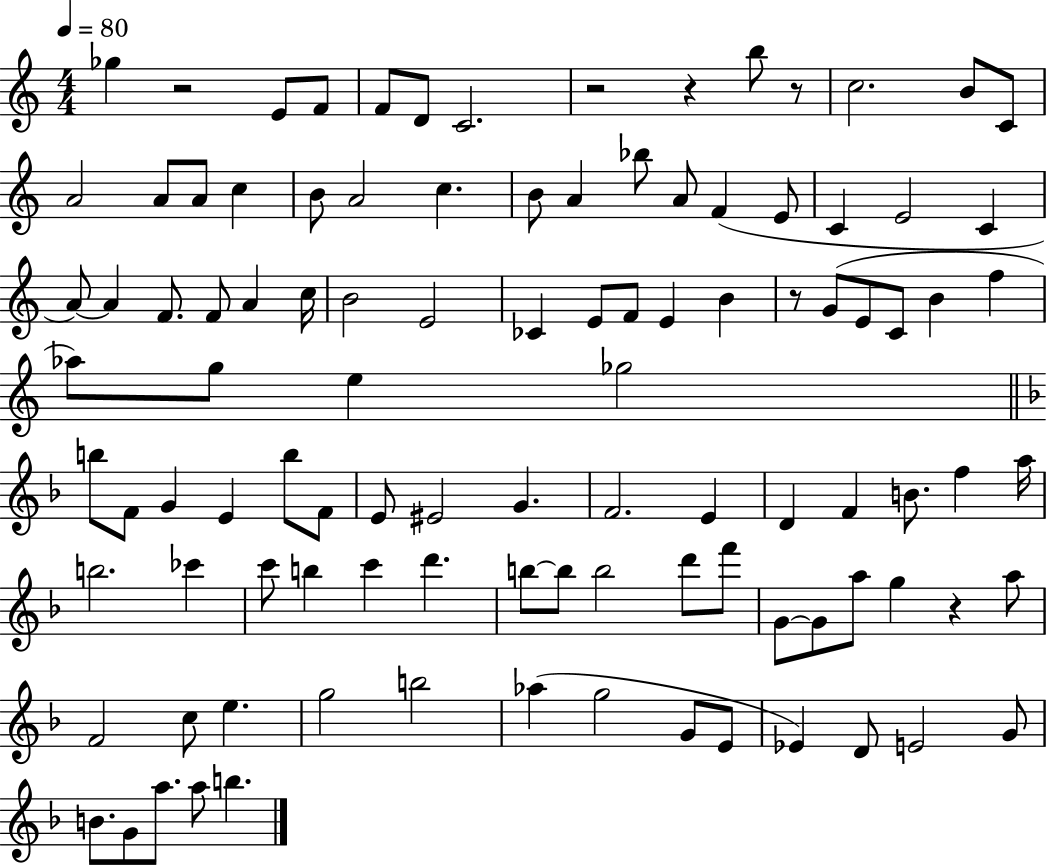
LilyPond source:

{
  \clef treble
  \numericTimeSignature
  \time 4/4
  \key c \major
  \tempo 4 = 80
  ges''4 r2 e'8 f'8 | f'8 d'8 c'2. | r2 r4 b''8 r8 | c''2. b'8 c'8 | \break a'2 a'8 a'8 c''4 | b'8 a'2 c''4. | b'8 a'4 bes''8 a'8 f'4( e'8 | c'4 e'2 c'4 | \break a'8~) a'4 f'8. f'8 a'4 c''16 | b'2 e'2 | ces'4 e'8 f'8 e'4 b'4 | r8 g'8( e'8 c'8 b'4 f''4 | \break aes''8) g''8 e''4 ges''2 | \bar "||" \break \key d \minor b''8 f'8 g'4 e'4 b''8 f'8 | e'8 eis'2 g'4. | f'2. e'4 | d'4 f'4 b'8. f''4 a''16 | \break b''2. ces'''4 | c'''8 b''4 c'''4 d'''4. | b''8~ b''8 b''2 d'''8 f'''8 | g'8~ g'8 a''8 g''4 r4 a''8 | \break f'2 c''8 e''4. | g''2 b''2 | aes''4( g''2 g'8 e'8 | ees'4) d'8 e'2 g'8 | \break b'8. g'8 a''8. a''8 b''4. | \bar "|."
}